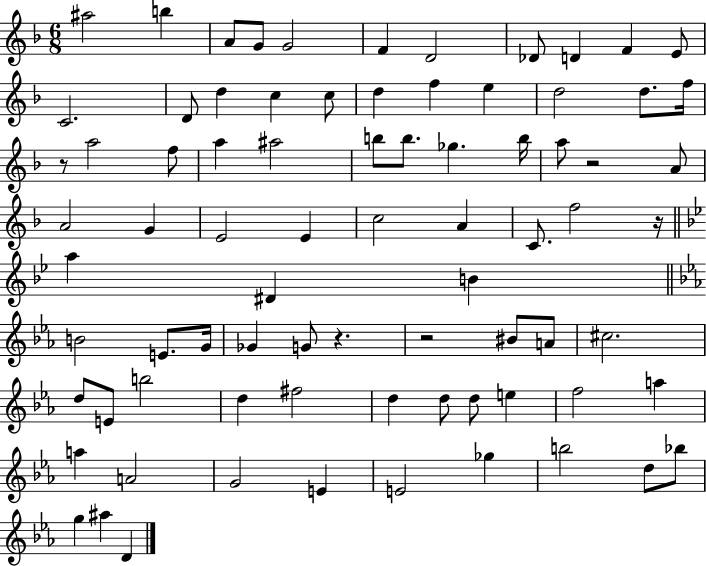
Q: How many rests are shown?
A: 5